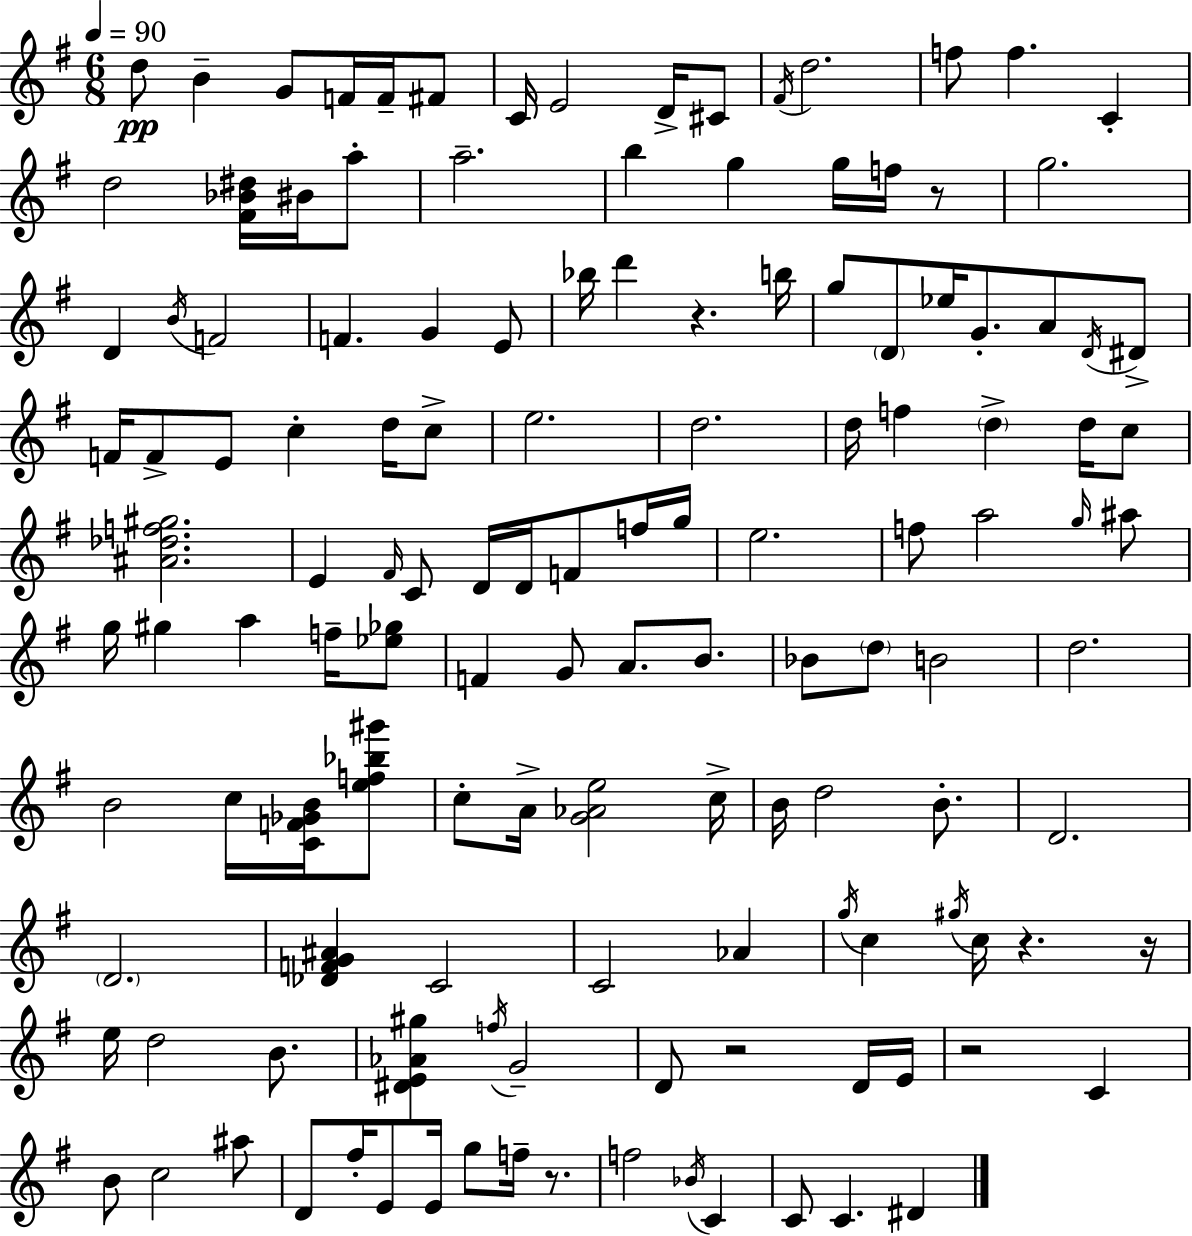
D5/e B4/q G4/e F4/s F4/s F#4/e C4/s E4/h D4/s C#4/e {F#4/s} D5/h. F5/e F5/q. C4/q D5/h [F#4,Bb4,D#5]/s B#4/s A5/e A5/h. B5/q G5/q G5/s F5/s R/e G5/h. D4/q {B4/s} F4/h F4/q. G4/q E4/e Bb5/s D6/q R/q. B5/s G5/e D4/e Eb5/s G4/e. A4/e {D4/s} D#4/e F4/s F4/e E4/e C5/q D5/s C5/e E5/h. D5/h. D5/s F5/q D5/q D5/s C5/e [A#4,Db5,F5,G#5]/h. E4/q {F#4/s} C4/e D4/s D4/s F4/e F5/s G5/s E5/h. F5/e A5/h {G5/s} A#5/e G5/s G#5/q A5/q F5/s [Eb5,Gb5]/e F4/q G4/e A4/e. B4/e. Bb4/e D5/e B4/h D5/h. B4/h C5/s [C4,F4,Gb4,B4]/s [E5,F5,Bb5,G#6]/e C5/e A4/s [G4,Ab4,E5]/h C5/s B4/s D5/h B4/e. D4/h. D4/h. [Db4,F4,G4,A#4]/q C4/h C4/h Ab4/q {G5/s} C5/q {G#5/s} C5/s R/q. R/s E5/s D5/h B4/e. [D#4,E4,Ab4,G#5]/q {F5/s} G4/h D4/e R/h D4/s E4/s R/h C4/q B4/e C5/h A#5/e D4/e F#5/s E4/e E4/s G5/e F5/s R/e. F5/h {Bb4/s} C4/q C4/e C4/q. D#4/q